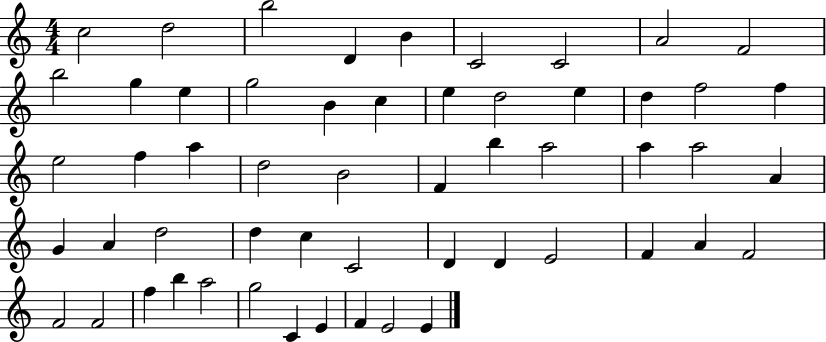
C5/h D5/h B5/h D4/q B4/q C4/h C4/h A4/h F4/h B5/h G5/q E5/q G5/h B4/q C5/q E5/q D5/h E5/q D5/q F5/h F5/q E5/h F5/q A5/q D5/h B4/h F4/q B5/q A5/h A5/q A5/h A4/q G4/q A4/q D5/h D5/q C5/q C4/h D4/q D4/q E4/h F4/q A4/q F4/h F4/h F4/h F5/q B5/q A5/h G5/h C4/q E4/q F4/q E4/h E4/q